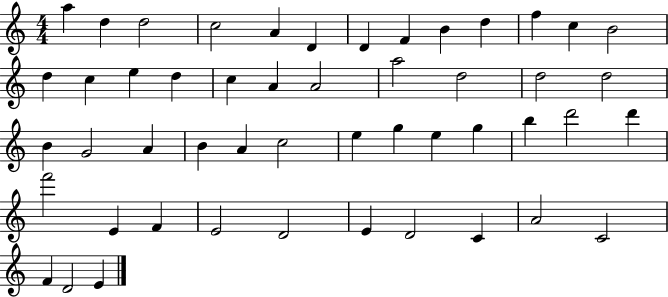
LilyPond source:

{
  \clef treble
  \numericTimeSignature
  \time 4/4
  \key c \major
  a''4 d''4 d''2 | c''2 a'4 d'4 | d'4 f'4 b'4 d''4 | f''4 c''4 b'2 | \break d''4 c''4 e''4 d''4 | c''4 a'4 a'2 | a''2 d''2 | d''2 d''2 | \break b'4 g'2 a'4 | b'4 a'4 c''2 | e''4 g''4 e''4 g''4 | b''4 d'''2 d'''4 | \break f'''2 e'4 f'4 | e'2 d'2 | e'4 d'2 c'4 | a'2 c'2 | \break f'4 d'2 e'4 | \bar "|."
}